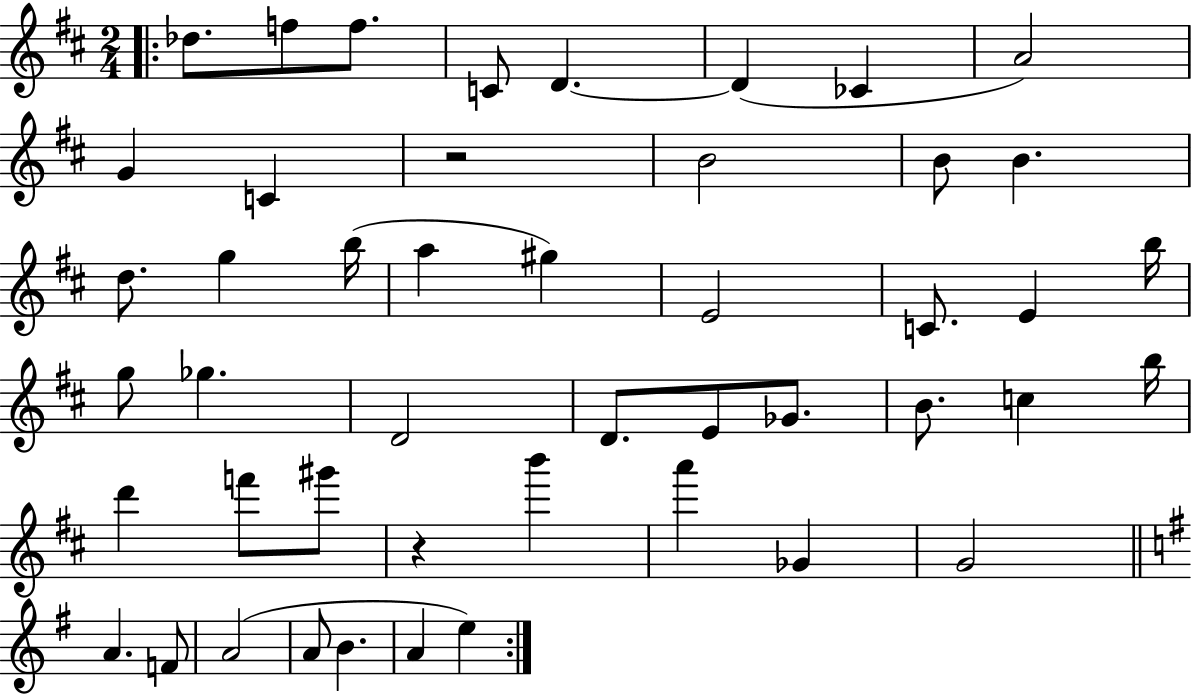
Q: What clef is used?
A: treble